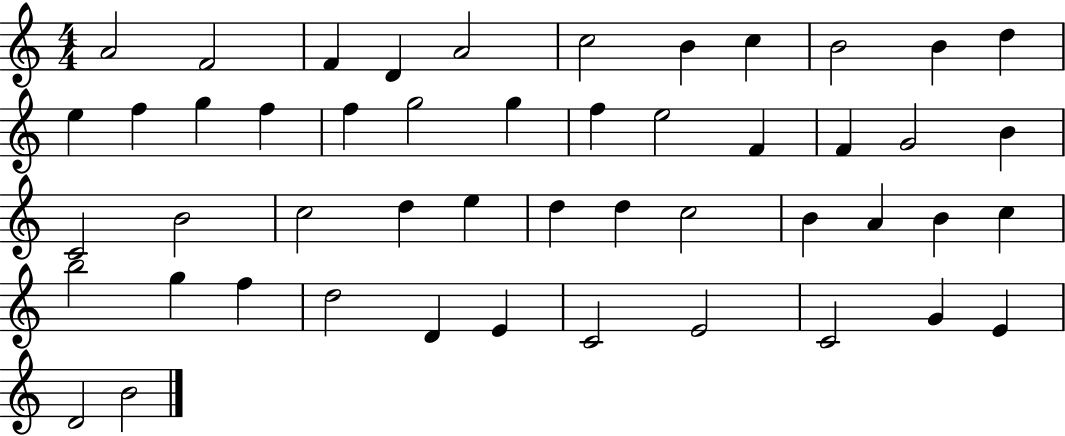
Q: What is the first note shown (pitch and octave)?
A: A4